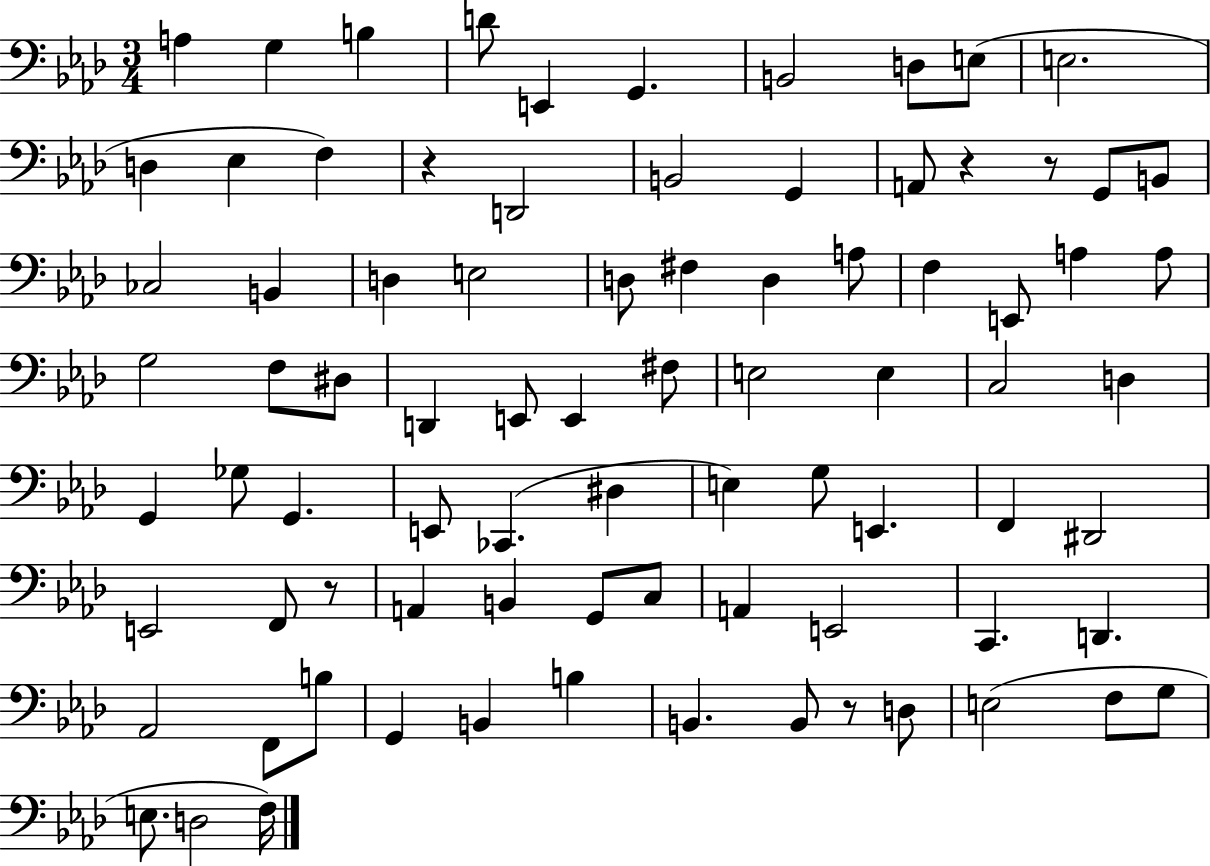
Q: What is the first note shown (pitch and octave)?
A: A3